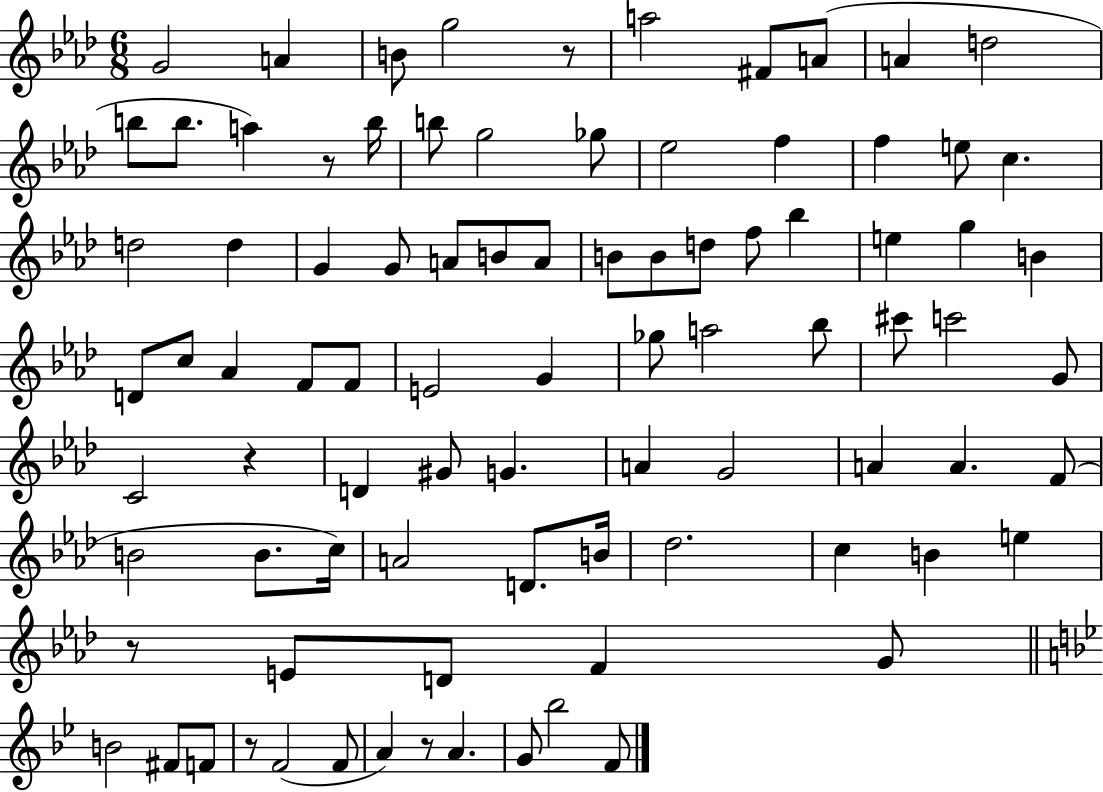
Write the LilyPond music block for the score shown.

{
  \clef treble
  \numericTimeSignature
  \time 6/8
  \key aes \major
  g'2 a'4 | b'8 g''2 r8 | a''2 fis'8 a'8( | a'4 d''2 | \break b''8 b''8. a''4) r8 b''16 | b''8 g''2 ges''8 | ees''2 f''4 | f''4 e''8 c''4. | \break d''2 d''4 | g'4 g'8 a'8 b'8 a'8 | b'8 b'8 d''8 f''8 bes''4 | e''4 g''4 b'4 | \break d'8 c''8 aes'4 f'8 f'8 | e'2 g'4 | ges''8 a''2 bes''8 | cis'''8 c'''2 g'8 | \break c'2 r4 | d'4 gis'8 g'4. | a'4 g'2 | a'4 a'4. f'8( | \break b'2 b'8. c''16) | a'2 d'8. b'16 | des''2. | c''4 b'4 e''4 | \break r8 e'8 d'8 f'4 g'8 | \bar "||" \break \key g \minor b'2 fis'8 f'8 | r8 f'2( f'8 | a'4) r8 a'4. | g'8 bes''2 f'8 | \break \bar "|."
}